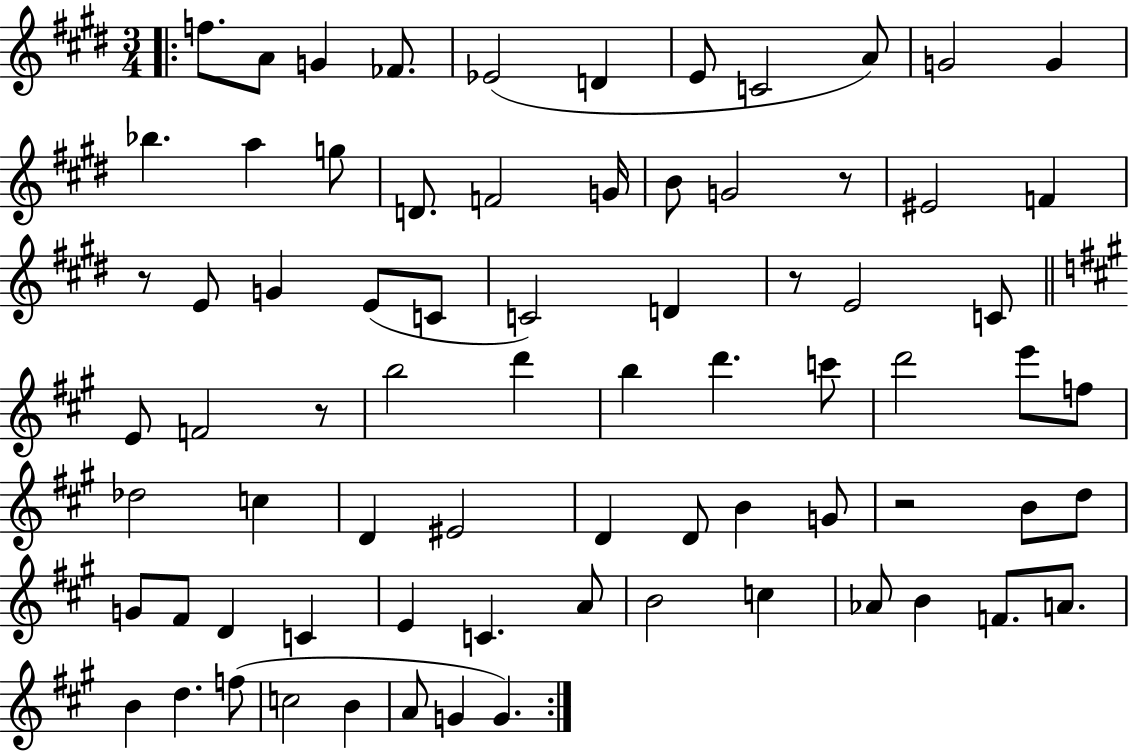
F5/e. A4/e G4/q Fb4/e. Eb4/h D4/q E4/e C4/h A4/e G4/h G4/q Bb5/q. A5/q G5/e D4/e. F4/h G4/s B4/e G4/h R/e E#4/h F4/q R/e E4/e G4/q E4/e C4/e C4/h D4/q R/e E4/h C4/e E4/e F4/h R/e B5/h D6/q B5/q D6/q. C6/e D6/h E6/e F5/e Db5/h C5/q D4/q E#4/h D4/q D4/e B4/q G4/e R/h B4/e D5/e G4/e F#4/e D4/q C4/q E4/q C4/q. A4/e B4/h C5/q Ab4/e B4/q F4/e. A4/e. B4/q D5/q. F5/e C5/h B4/q A4/e G4/q G4/q.